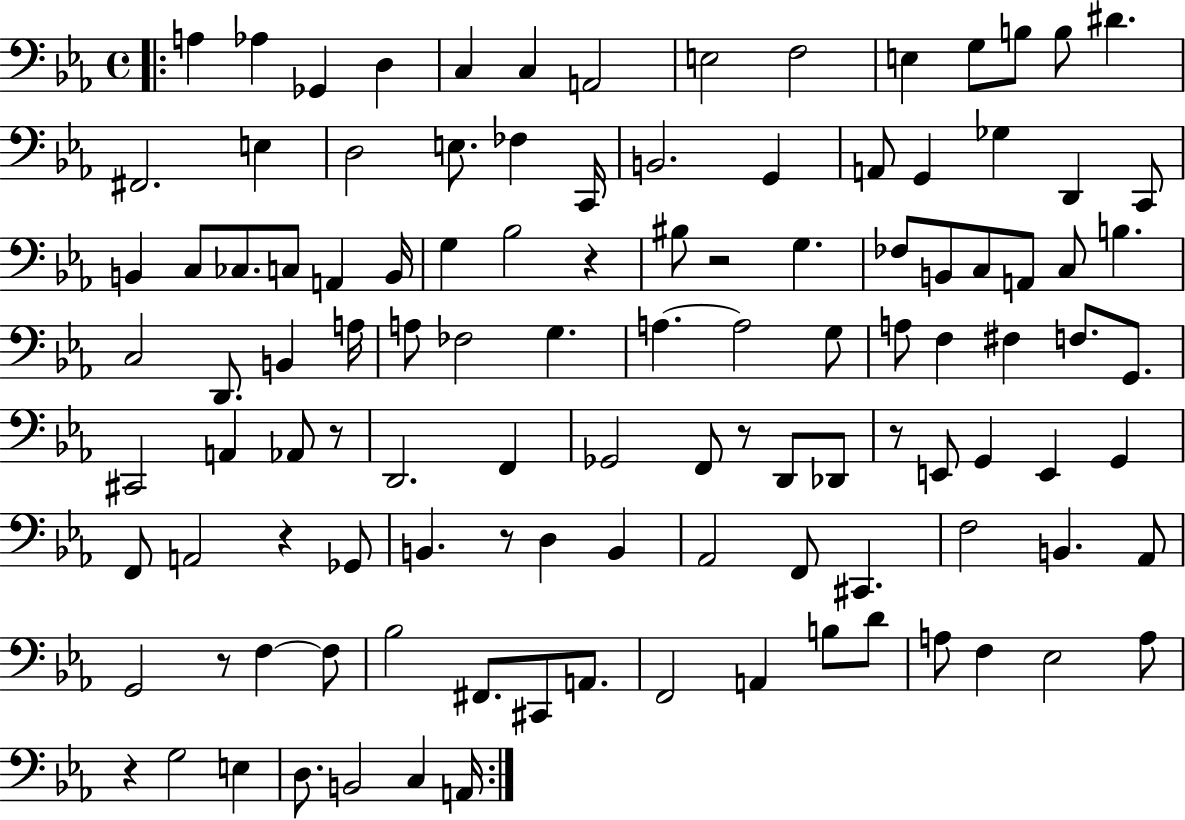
X:1
T:
M:C
L:1/8
K:Eb clef=bass
|: =A,2 _A,2 _G,,2 D,2 | C,2 C,2 =A,,4 | =E,4 F,4 | =E,2 G, =B, =B, ^D3 |
^F,,6 =E,2 | D,4 =E,3/2 _F,2 C,,/2 | =B,,6 G,,2 | =A,, G,,2 _G,2 D,,2 C,, |
=B,,2 C, _C,3/2 =C, =A,,2 =B,,/2 | G,2 B,4 z2 | ^B, z4 G,3 | _F, =B,, C, =A,, C, =B,3 |
C,4 D,,3/2 =B,,2 =A,/2 | =A, _F,4 G,3 | =A,3- =A,4 G, | =A, F,2 ^F,2 =F,3/2 G,,3/2 |
^C,,4 =A,,2 _A,, z | D,,6 F,,2 | _G,,4 F,, z D,, _D,, | z =E,, G,,2 =E,,2 G,,2 |
F,, =A,,4 z2 _G,, | =B,,3 z D,2 =B,,2 | A,,4 F,, ^C,,3 | F,4 =B,,3 A,, |
G,,4 z F,2- F, | B,4 ^F,,3/2 ^C,, =A,,3/2 | F,,4 =A,,2 =B, D | =A, F,2 E,4 =A, |
z2 G,4 =E,2 | D,3/2 =B,,4 C,2 =A,,/2 :|